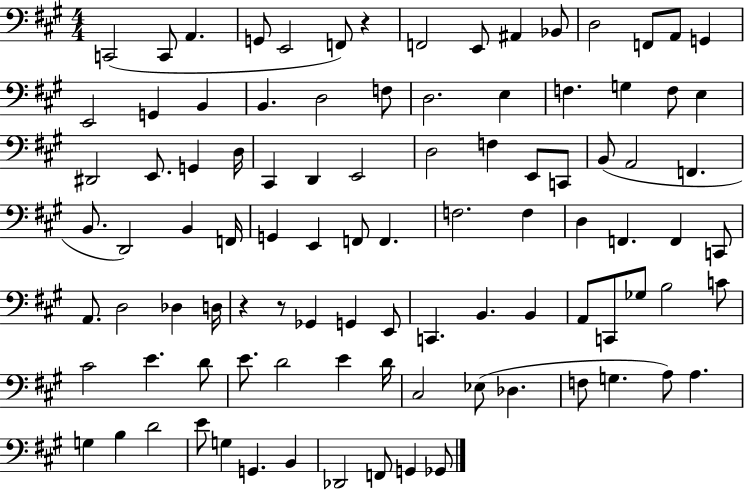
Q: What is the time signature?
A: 4/4